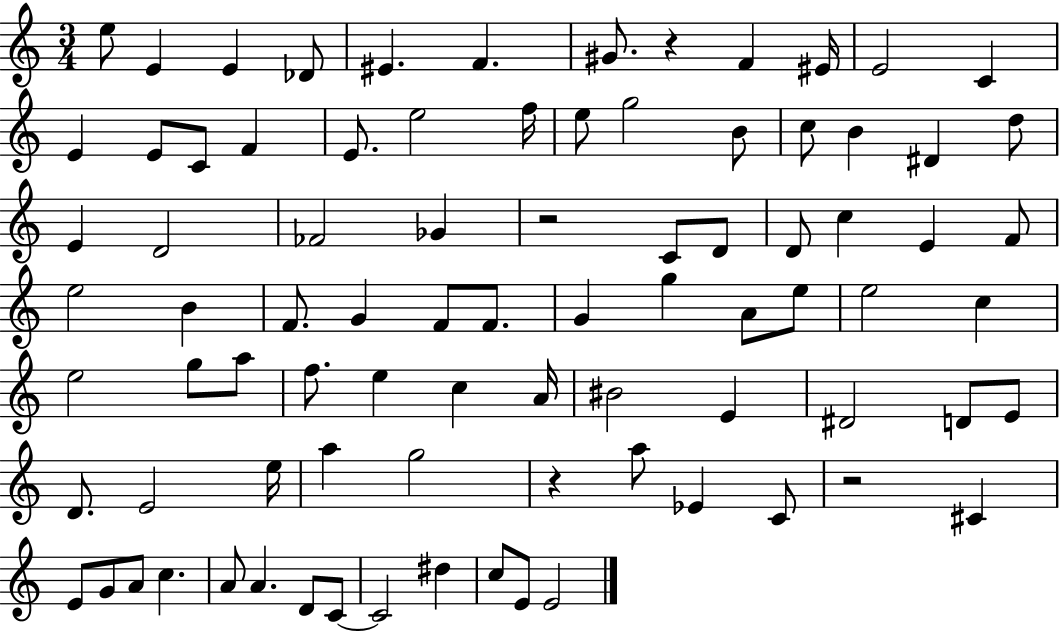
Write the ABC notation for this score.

X:1
T:
M:3/4
L:1/8
K:C
e E2 E2 _D | ^E3 F3 | ^G3/2 z2 F2 ^E/2 | E4 C2 |
E2 E C F2 | E3/2 e4 f/2 | e g4 B | c B2 ^D2 =d |
E2 D4 | _F4 _G2 | z4 C D | D c2 E2 F |
e4 B2 | F3/2 G2 F F3/2 | G2 g2 A e | e4 c2 |
e4 g a | f3/2 e2 c2 A/2 | ^B4 E2 | ^D4 =D E |
D3/2 E4 e/2 | a2 g4 | z2 a _E2 C | z4 ^C2 |
E G A c3 | A A3 D C- | C4 ^d2 | c E E4 |]